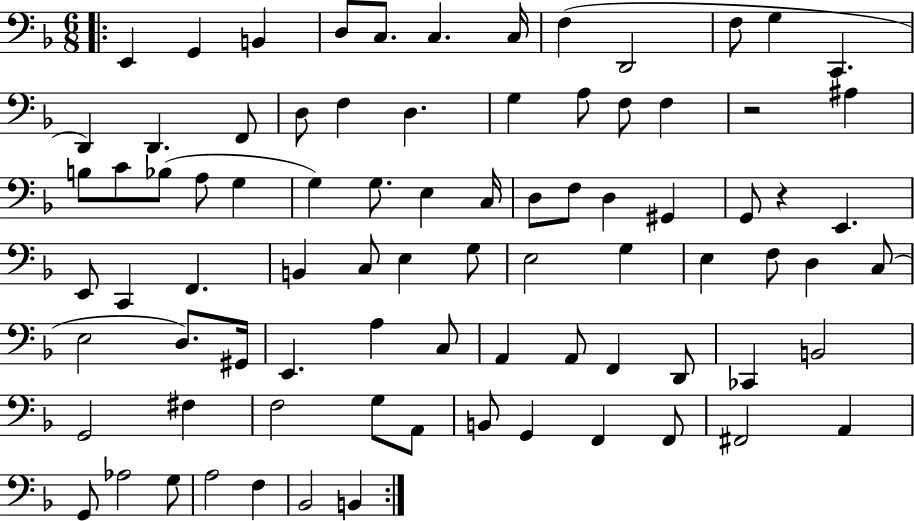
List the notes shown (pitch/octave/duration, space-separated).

E2/q G2/q B2/q D3/e C3/e. C3/q. C3/s F3/q D2/h F3/e G3/q C2/q. D2/q D2/q. F2/e D3/e F3/q D3/q. G3/q A3/e F3/e F3/q R/h A#3/q B3/e C4/e Bb3/e A3/e G3/q G3/q G3/e. E3/q C3/s D3/e F3/e D3/q G#2/q G2/e R/q E2/q. E2/e C2/q F2/q. B2/q C3/e E3/q G3/e E3/h G3/q E3/q F3/e D3/q C3/e E3/h D3/e. G#2/s E2/q. A3/q C3/e A2/q A2/e F2/q D2/e Cb2/q B2/h G2/h F#3/q F3/h G3/e A2/e B2/e G2/q F2/q F2/e F#2/h A2/q G2/e Ab3/h G3/e A3/h F3/q Bb2/h B2/q